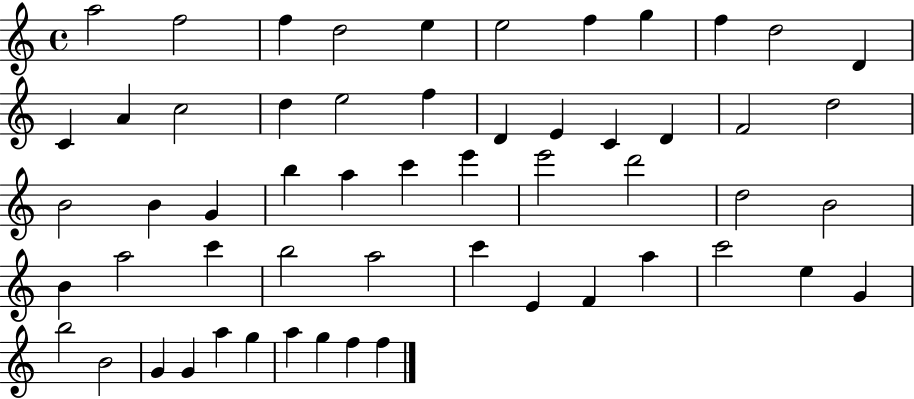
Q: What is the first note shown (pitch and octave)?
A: A5